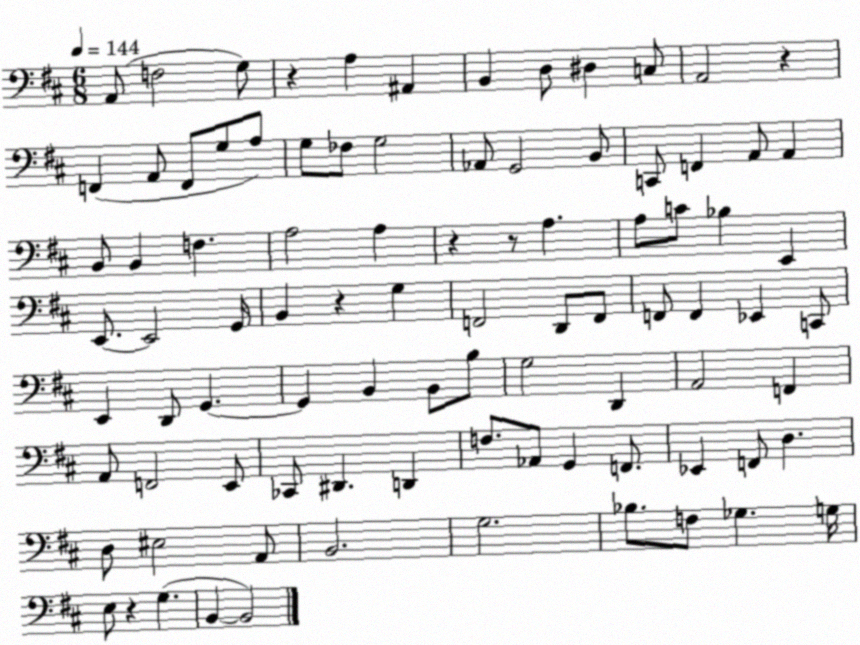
X:1
T:
M:6/8
L:1/8
Q:1/4=144
K:D clef=bass
(A,, =F,4 G,) | z2 A,2 ^A,,2 | B,,2 D, ^D,2 =C, | A,,4 z2 |
(=F,,2 A,, =F,, G, A,) | G, _F, G,4 | _A,, G,,4 B,, | =C,, =F,,2 A,, A,,2 |
B,, B,,2 =F,3 | A,4 A,2 | z2 z A,3 | A, =C _B,2 E,,2 |
E,,3/2- E,,4 G,,/2 | B,,2 z2 G,2 | =F,,4 D,, =F,, | =F,, =F,,2 _E,,2 =C,, |
E,,2 D,, G,,3- | G,,2 B,,2 B,, B, | G,4 D,,2 | A,,4 =F,,2 |
A,, =F,,4 E,, | _C,, ^D,,3 =D,,2 | =F,3/2 _A,, G,,2 =F,,3/2 | _E,,2 =F,, D,3 |
D, ^E,4 A,, | B,,6 | G,6 | _B,3/2 =F, _G,3 =G,/2 |
E, z2 (G,3 | B,,2- B,,4) |]